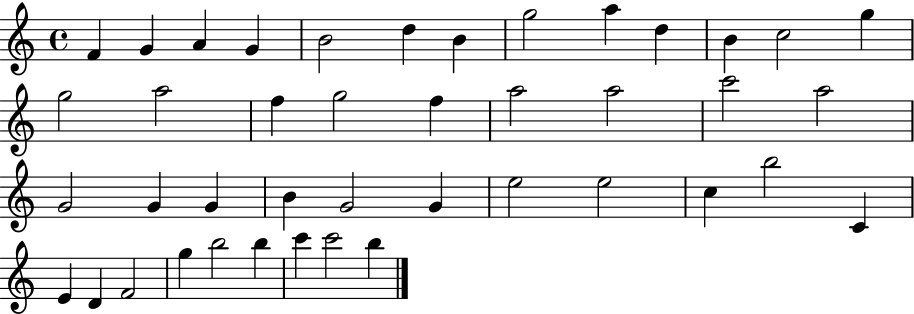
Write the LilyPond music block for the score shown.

{
  \clef treble
  \time 4/4
  \defaultTimeSignature
  \key c \major
  f'4 g'4 a'4 g'4 | b'2 d''4 b'4 | g''2 a''4 d''4 | b'4 c''2 g''4 | \break g''2 a''2 | f''4 g''2 f''4 | a''2 a''2 | c'''2 a''2 | \break g'2 g'4 g'4 | b'4 g'2 g'4 | e''2 e''2 | c''4 b''2 c'4 | \break e'4 d'4 f'2 | g''4 b''2 b''4 | c'''4 c'''2 b''4 | \bar "|."
}